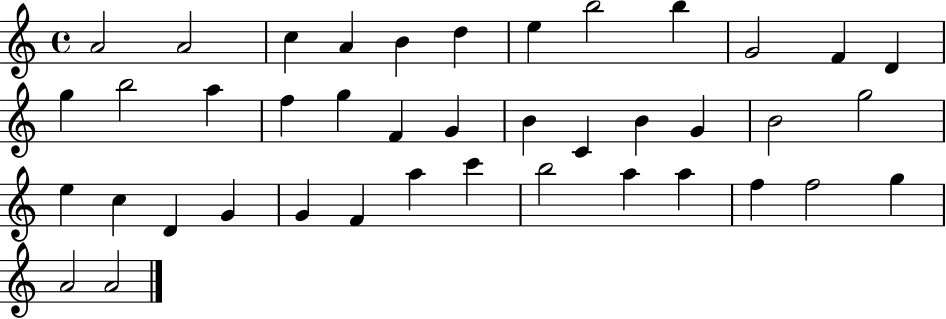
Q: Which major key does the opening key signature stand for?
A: C major